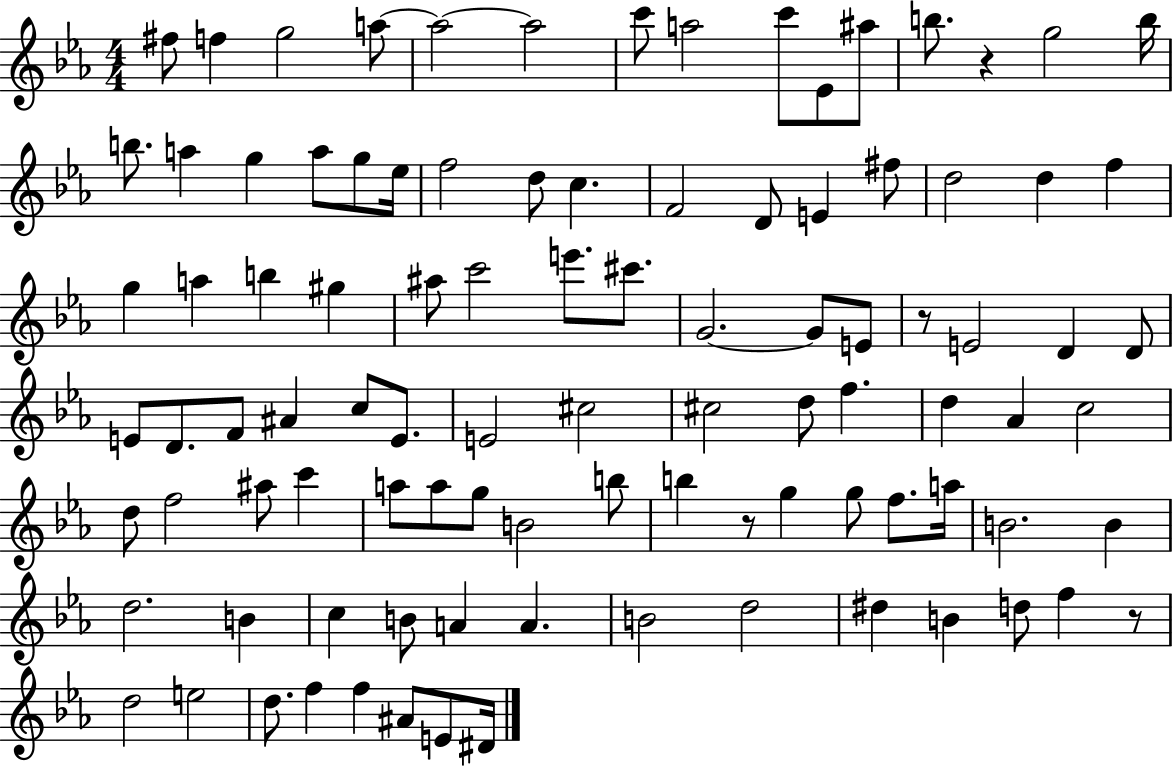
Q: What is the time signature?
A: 4/4